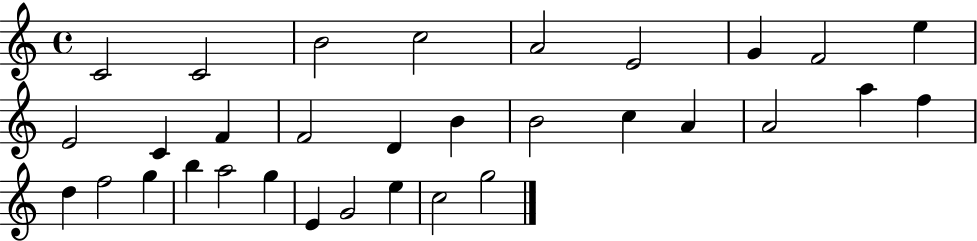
{
  \clef treble
  \time 4/4
  \defaultTimeSignature
  \key c \major
  c'2 c'2 | b'2 c''2 | a'2 e'2 | g'4 f'2 e''4 | \break e'2 c'4 f'4 | f'2 d'4 b'4 | b'2 c''4 a'4 | a'2 a''4 f''4 | \break d''4 f''2 g''4 | b''4 a''2 g''4 | e'4 g'2 e''4 | c''2 g''2 | \break \bar "|."
}